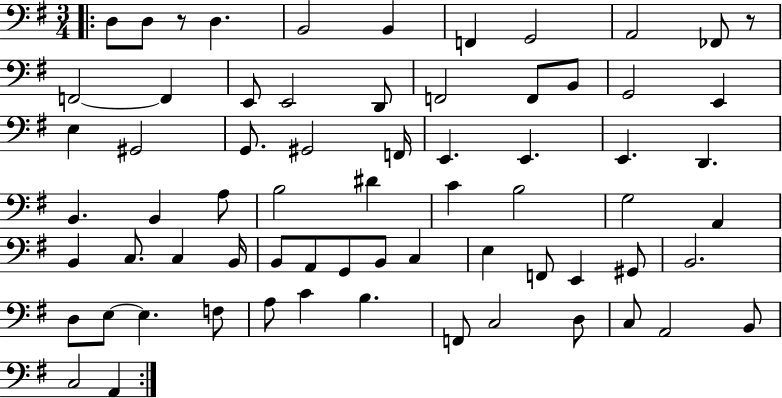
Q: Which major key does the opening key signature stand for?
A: G major